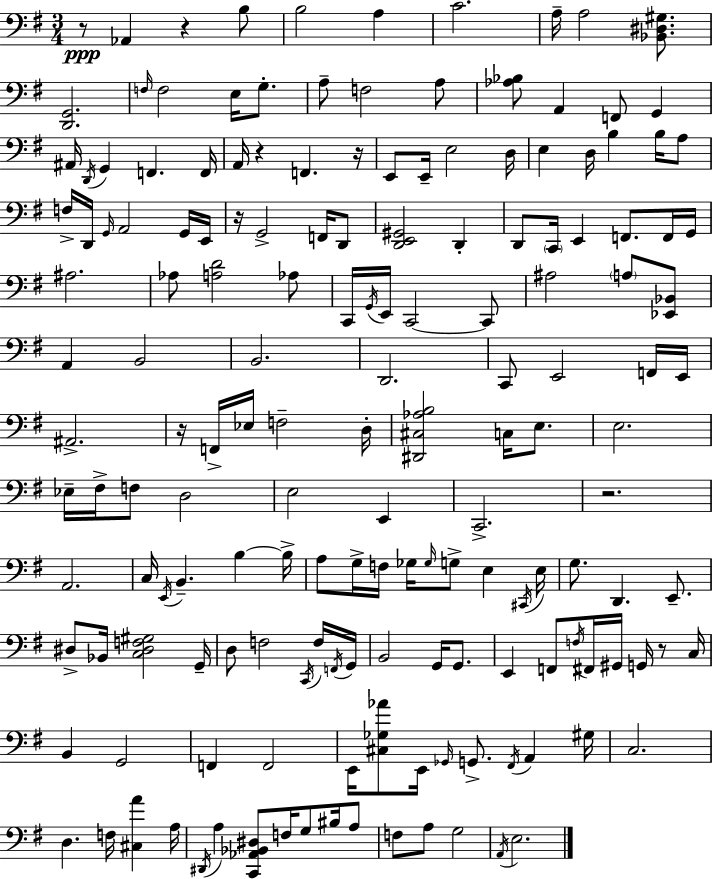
R/e Ab2/q R/q B3/e B3/h A3/q C4/h. A3/s A3/h [Bb2,D#3,G#3]/e. [D2,G2]/h. {F3/s} F3/h E3/s G3/e. A3/e F3/h A3/e [Ab3,Bb3]/e A2/q F2/e G2/q A#2/s {D2/s} G2/q F2/q. F2/s A2/s R/q F2/q. R/s E2/e E2/s E3/h D3/s E3/q D3/s B3/q B3/s A3/e F3/s D2/s {G2/s} A2/h G2/s E2/s R/s G2/h F2/s D2/e [D2,E2,G#2]/h D2/q D2/e C2/s E2/q F2/e. F2/s G2/s A#3/h. Ab3/e [A3,D4]/h Ab3/e C2/s {G2/s} E2/s C2/h C2/e A#3/h A3/e [Eb2,Bb2]/e A2/q B2/h B2/h. D2/h. C2/e E2/h F2/s E2/s A#2/h. R/s F2/s Eb3/s F3/h D3/s [D#2,C#3,Ab3,B3]/h C3/s E3/e. E3/h. Eb3/s F#3/s F3/e D3/h E3/h E2/q C2/h. R/h. A2/h. C3/s {E2/s} B2/q. B3/q B3/s A3/e G3/s F3/s Gb3/s {Gb3/s} G3/e E3/q {C#2/s} E3/s G3/e. D2/q. E2/e. D#3/e Bb2/s [C3,D#3,F3,G#3]/h G2/s D3/e F3/h {C2/s} F3/s {F2/s} G2/s B2/h G2/s G2/e. E2/q F2/e {F3/s} F#2/s G#2/s G2/s R/e C3/s B2/q G2/h F2/q F2/h E2/s [C#3,Gb3,Ab4]/e E2/s {Gb2/s} G2/e. {F#2/s} A2/q G#3/s C3/h. D3/q. F3/s [C#3,A4]/q A3/s {D#2/s} A3/q [C2,Ab2,Bb2,D#3]/e F3/s G3/e B#3/s A3/e F3/e A3/e G3/h {A2/s} E3/h.